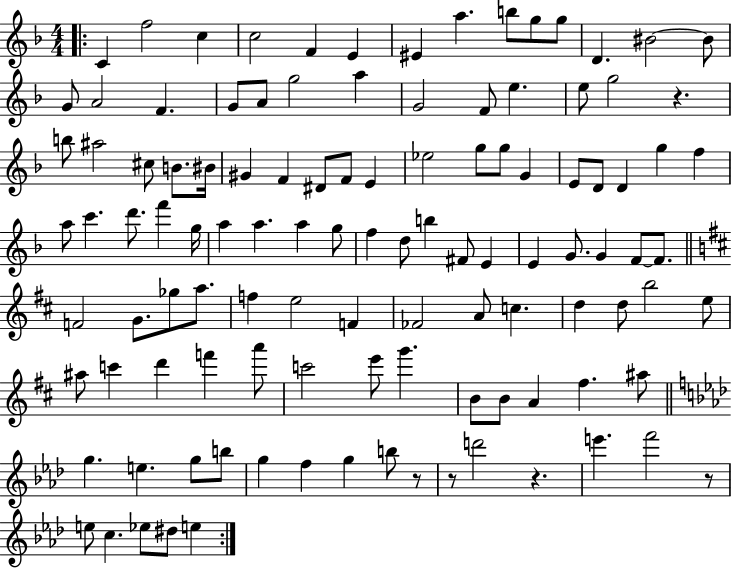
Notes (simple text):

C4/q F5/h C5/q C5/h F4/q E4/q E#4/q A5/q. B5/e G5/e G5/e D4/q. B#4/h B#4/e G4/e A4/h F4/q. G4/e A4/e G5/h A5/q G4/h F4/e E5/q. E5/e G5/h R/q. B5/e A#5/h C#5/e B4/e. B#4/s G#4/q F4/q D#4/e F4/e E4/q Eb5/h G5/e G5/e G4/q E4/e D4/e D4/q G5/q F5/q A5/e C6/q. D6/e. F6/q G5/s A5/q A5/q. A5/q G5/e F5/q D5/e B5/q F#4/e E4/q E4/q G4/e. G4/q F4/e F4/e. F4/h G4/e. Gb5/e A5/e. F5/q E5/h F4/q Fb4/h A4/e C5/q. D5/q D5/e B5/h E5/e A#5/e C6/q D6/q F6/q A6/e C6/h E6/e G6/q. B4/e B4/e A4/q F#5/q. A#5/e G5/q. E5/q. G5/e B5/e G5/q F5/q G5/q B5/e R/e R/e D6/h R/q. E6/q. F6/h R/e E5/e C5/q. Eb5/e D#5/e E5/q